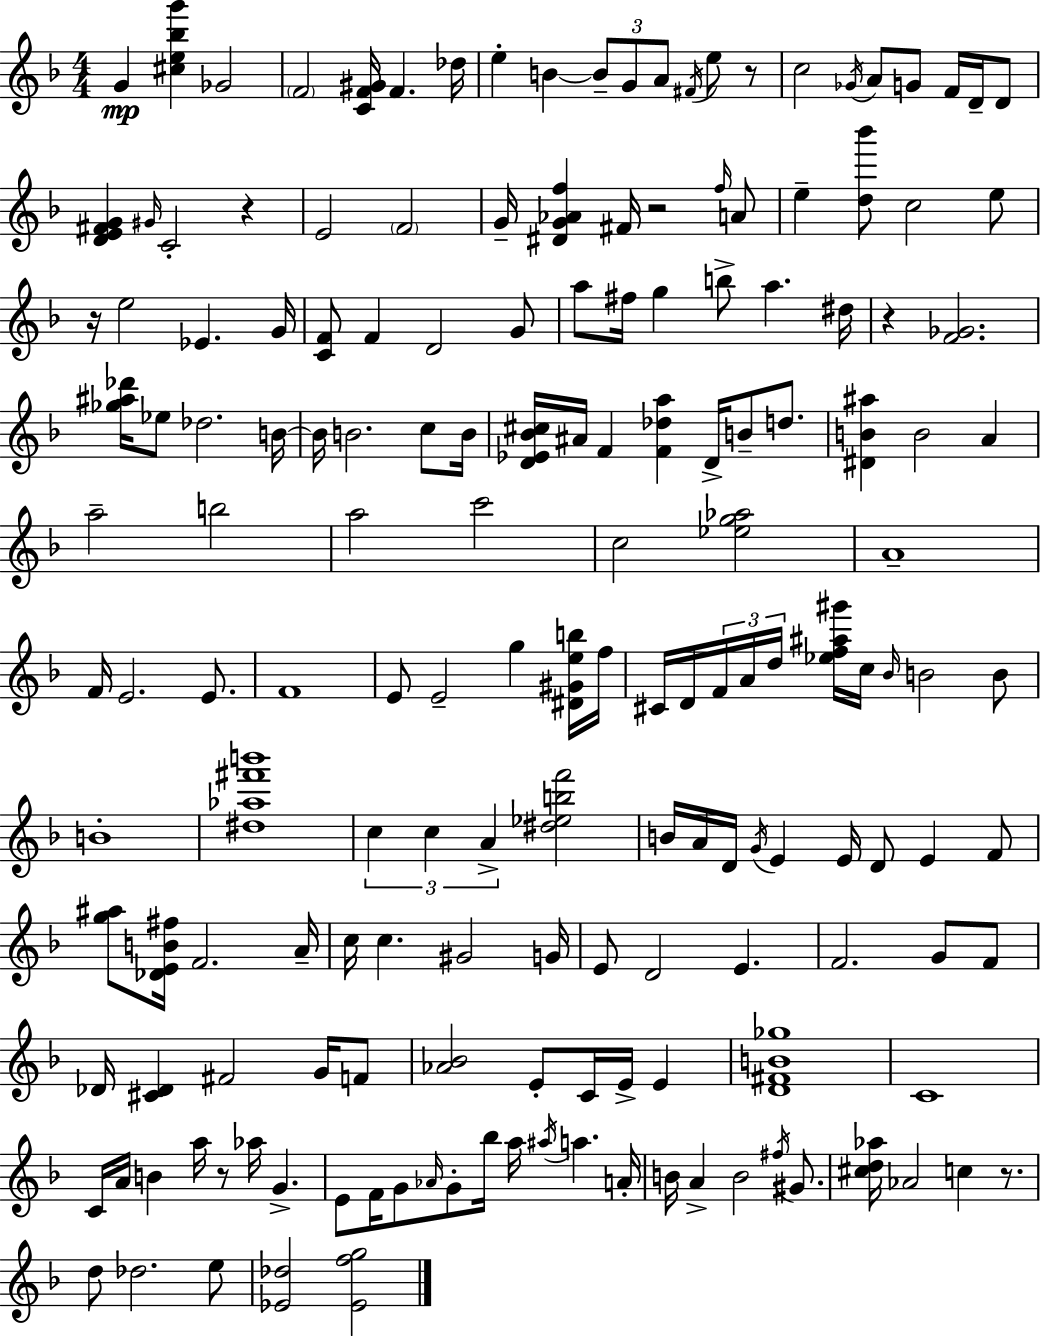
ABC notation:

X:1
T:
M:4/4
L:1/8
K:F
!mp!G2 [^cebg']2 _G4 | F4 [CF^G]/2 F3 _d/2 | .e2 =B2- (3!tenuto!=B G A {/^F/2} e z | c4 {/_G/2} A =G F/2 !tenuto!D/2 D |
[DE^FG]2 {^G/2} .C4 z2 | E4 F4 | !tenuto!G/2 [^DG_Af]2 ^F/2 z4 {=f/2} =A | !tenuto!e2 [db'] c4 e |
z/2 e4 _E3 G/2 | [CF] F2 D4 G | a ^f/2 g2 !accent!=b a3 ^d/2 | z2 [F_G]6 |
[_g^a_d']/2 _e _d6 =B/2- | =B/2 =B6 c =B/2 | [D_EB^c]/2 ^A/2 F2 [F_d=a]2 !accent!=D/2 !tenuto!=B =d3/2 | [^D=B^a]2 =B4 =A2 |
!tenuto!a4 =b4 | a4 c'4 | c4 [_eg_a]4 | !tenuto!A8 |
F/2 E6 E3/2 | F8 | E !tenuto!E4 g2 [^D^Ge=b]/2 f/2 | ^C/2 D/2 (3F/2 A/2 d/2 [_ef^a^g']/2 =c/2 {B/2} =B4 =B |
.=B8 | [^d_a^f'=b']8 | (3c2 c2 !accent!A2 [^d_e=bf']4 | =B/2 A/2 D/2 {/G/2} E2 E/2 D E2 F |
[g^a] [_DE=B^f]/2 =F6 !tenuto!=A/2 | c/2 c3 ^G4 =G/2 | E D4 E3 | F6 G F |
_D/2 [^C_D]2 ^F4 G/2 =F | [_AB]4 .E C/2 !accent!E/2 E2 | [D^F=B_g]8 | C8 |
C/2 A/2 =B2 a/2 z _a/2 !accent!G3 | E F/2 G {_A/2} .G b/2 =a/2 {/^a/2} =a3 .=A/2 | =B/2 !accent!A2 =B4 {/^f/2} ^G3/2 | [^cd_a]/2 _A4 =c2 z3/2 |
d _d6 e | [_E_d]4 [_Efg]4 |]